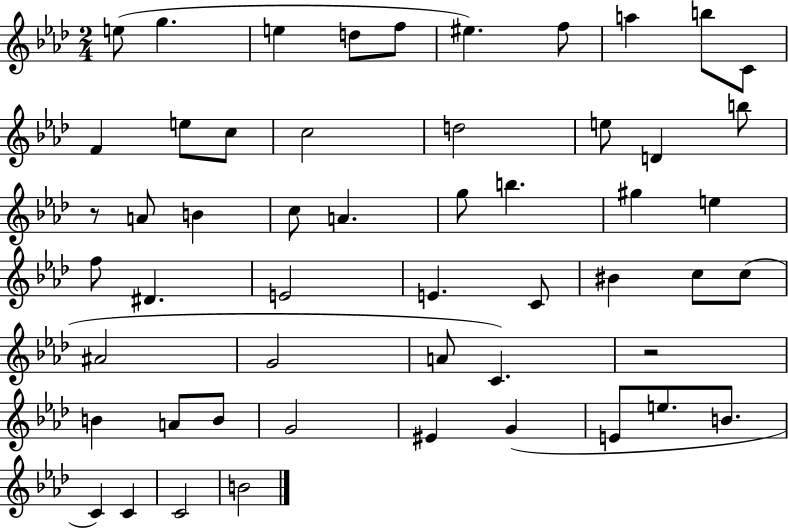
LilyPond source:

{
  \clef treble
  \numericTimeSignature
  \time 2/4
  \key aes \major
  e''8( g''4. | e''4 d''8 f''8 | eis''4.) f''8 | a''4 b''8 c'8 | \break f'4 e''8 c''8 | c''2 | d''2 | e''8 d'4 b''8 | \break r8 a'8 b'4 | c''8 a'4. | g''8 b''4. | gis''4 e''4 | \break f''8 dis'4. | e'2 | e'4. c'8 | bis'4 c''8 c''8( | \break ais'2 | g'2 | a'8 c'4.) | r2 | \break b'4 a'8 b'8 | g'2 | eis'4 g'4( | e'8 e''8. b'8. | \break c'4) c'4 | c'2 | b'2 | \bar "|."
}